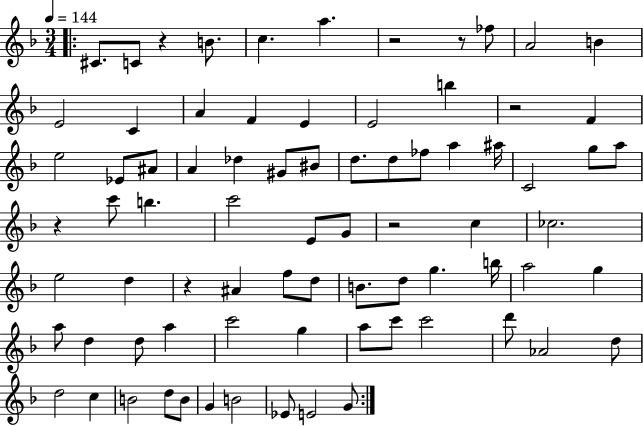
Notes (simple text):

C#4/e. C4/e R/q B4/e. C5/q. A5/q. R/h R/e Fb5/e A4/h B4/q E4/h C4/q A4/q F4/q E4/q E4/h B5/q R/h F4/q E5/h Eb4/e A#4/e A4/q Db5/q G#4/e B#4/e D5/e. D5/e Fb5/e A5/q A#5/s C4/h G5/e A5/e R/q C6/e B5/q. C6/h E4/e G4/e R/h C5/q Cb5/h. E5/h D5/q R/q A#4/q F5/e D5/e B4/e. D5/e G5/q. B5/s A5/h G5/q A5/e D5/q D5/e A5/q C6/h G5/q A5/e C6/e C6/h D6/e Ab4/h D5/e D5/h C5/q B4/h D5/e B4/e G4/q B4/h Eb4/e E4/h G4/e